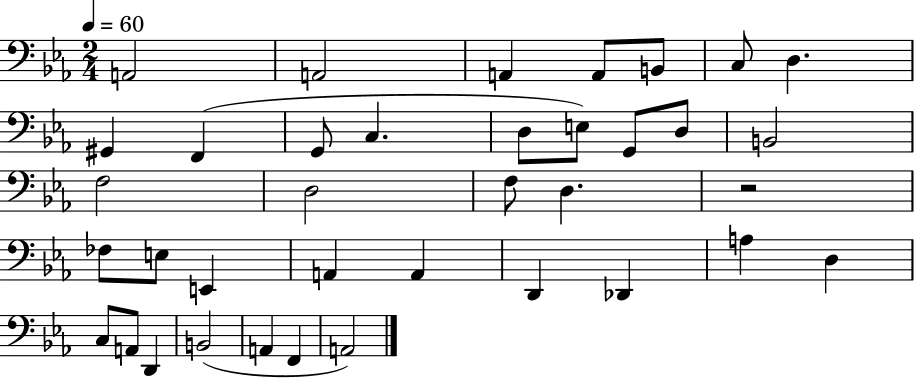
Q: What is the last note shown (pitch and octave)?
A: A2